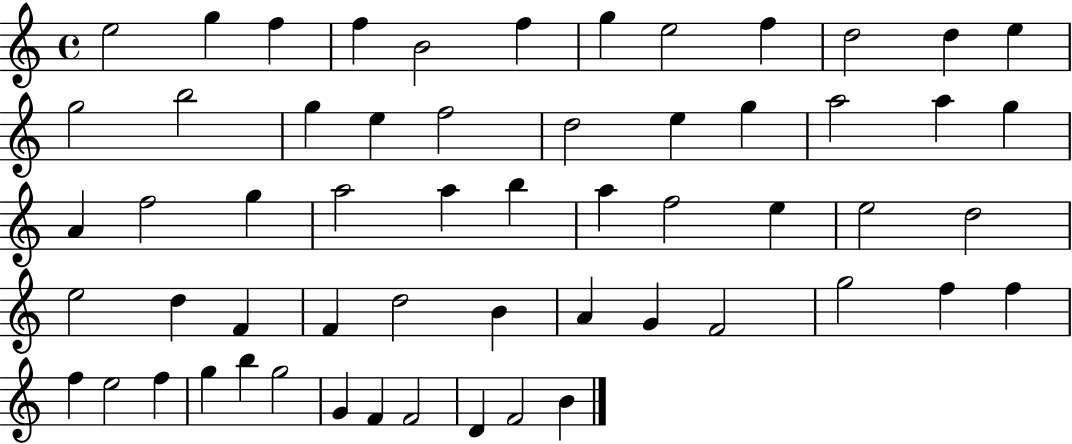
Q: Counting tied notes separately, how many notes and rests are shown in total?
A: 58